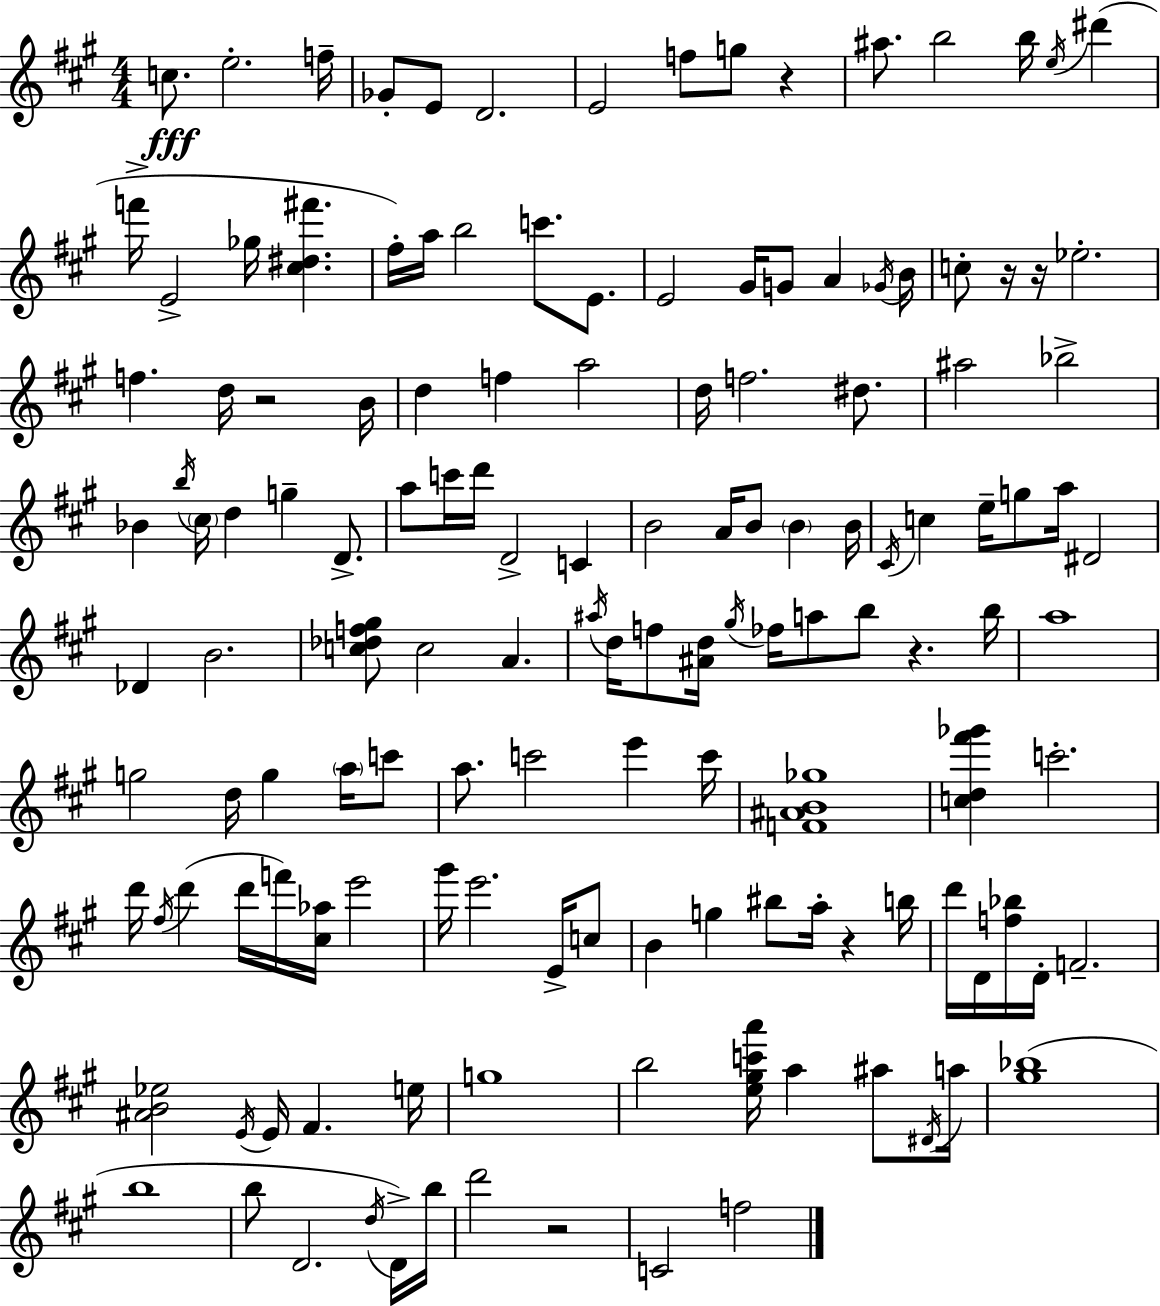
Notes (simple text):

C5/e. E5/h. F5/s Gb4/e E4/e D4/h. E4/h F5/e G5/e R/q A#5/e. B5/h B5/s {E5/s} D#6/q F6/s E4/h Gb5/s [C#5,D#5,F#6]/q. F#5/s A5/s B5/h C6/e. E4/e. E4/h G#4/s G4/e A4/q {Gb4/s} B4/s C5/e R/s R/s Eb5/h. F5/q. D5/s R/h B4/s D5/q F5/q A5/h D5/s F5/h. D#5/e. A#5/h Bb5/h Bb4/q {B5/s} C#5/s D5/q G5/q D4/e. A5/e C6/s D6/s D4/h C4/q B4/h A4/s B4/e B4/q B4/s {C#4/s} C5/q E5/s G5/e A5/s D#4/h Db4/q B4/h. [C5,Db5,F5,G#5]/e C5/h A4/q. {A#5/s} D5/s F5/e [A#4,D5]/s {G#5/s} Fb5/s A5/e B5/e R/q. B5/s A5/w G5/h D5/s G5/q A5/s C6/e A5/e. C6/h E6/q C6/s [F4,A#4,B4,Gb5]/w [C5,D5,F#6,Gb6]/q C6/h. D6/s {F#5/s} D6/q D6/s F6/s [C#5,Ab5]/s E6/h G#6/s E6/h. E4/s C5/e B4/q G5/q B#5/e A5/s R/q B5/s D6/s D4/s [F5,Bb5]/s D4/s F4/h. [A#4,B4,Eb5]/h {E4/s} E4/s F#4/q. E5/s G5/w B5/h [E5,G#5,C6,A6]/s A5/q A#5/e {D#4/s} A5/s [G#5,Bb5]/w B5/w B5/e D4/h. {D5/s} D4/s B5/s D6/h R/h C4/h F5/h